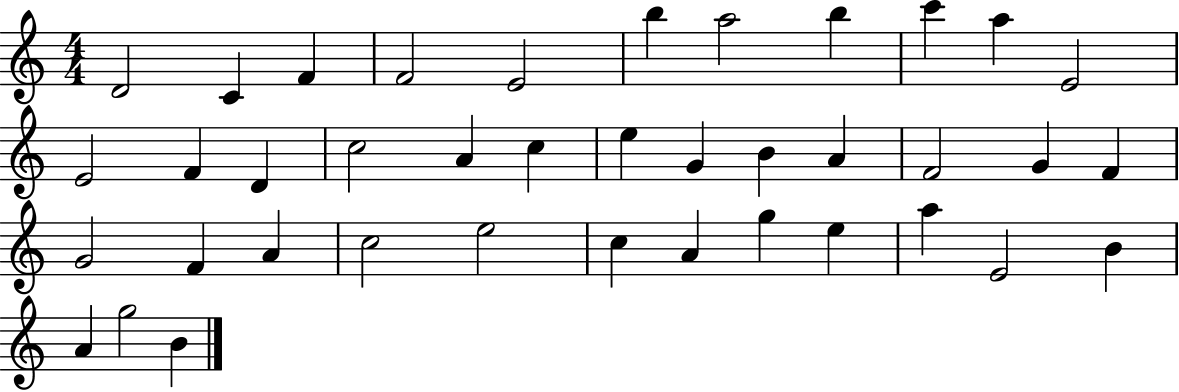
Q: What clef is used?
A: treble